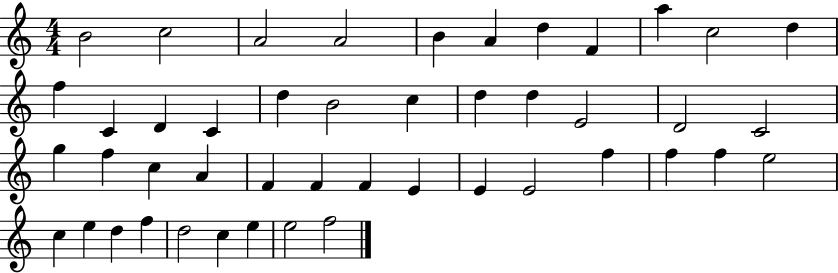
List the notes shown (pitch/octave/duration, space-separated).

B4/h C5/h A4/h A4/h B4/q A4/q D5/q F4/q A5/q C5/h D5/q F5/q C4/q D4/q C4/q D5/q B4/h C5/q D5/q D5/q E4/h D4/h C4/h G5/q F5/q C5/q A4/q F4/q F4/q F4/q E4/q E4/q E4/h F5/q F5/q F5/q E5/h C5/q E5/q D5/q F5/q D5/h C5/q E5/q E5/h F5/h